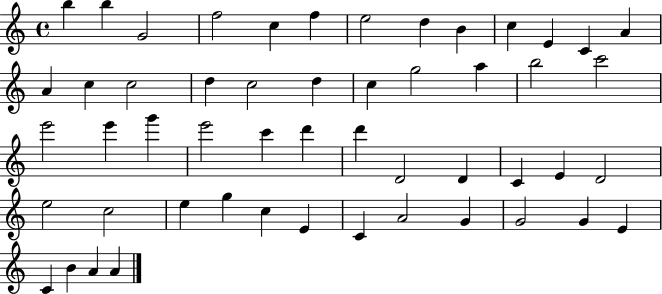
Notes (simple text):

B5/q B5/q G4/h F5/h C5/q F5/q E5/h D5/q B4/q C5/q E4/q C4/q A4/q A4/q C5/q C5/h D5/q C5/h D5/q C5/q G5/h A5/q B5/h C6/h E6/h E6/q G6/q E6/h C6/q D6/q D6/q D4/h D4/q C4/q E4/q D4/h E5/h C5/h E5/q G5/q C5/q E4/q C4/q A4/h G4/q G4/h G4/q E4/q C4/q B4/q A4/q A4/q